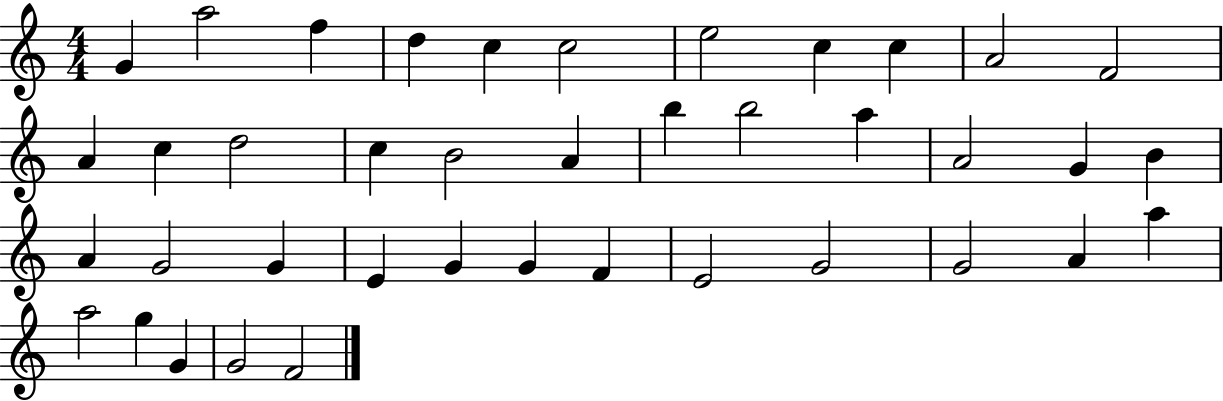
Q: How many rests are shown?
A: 0